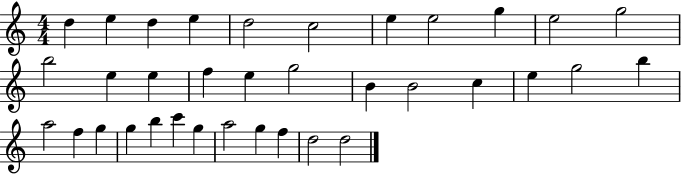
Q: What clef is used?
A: treble